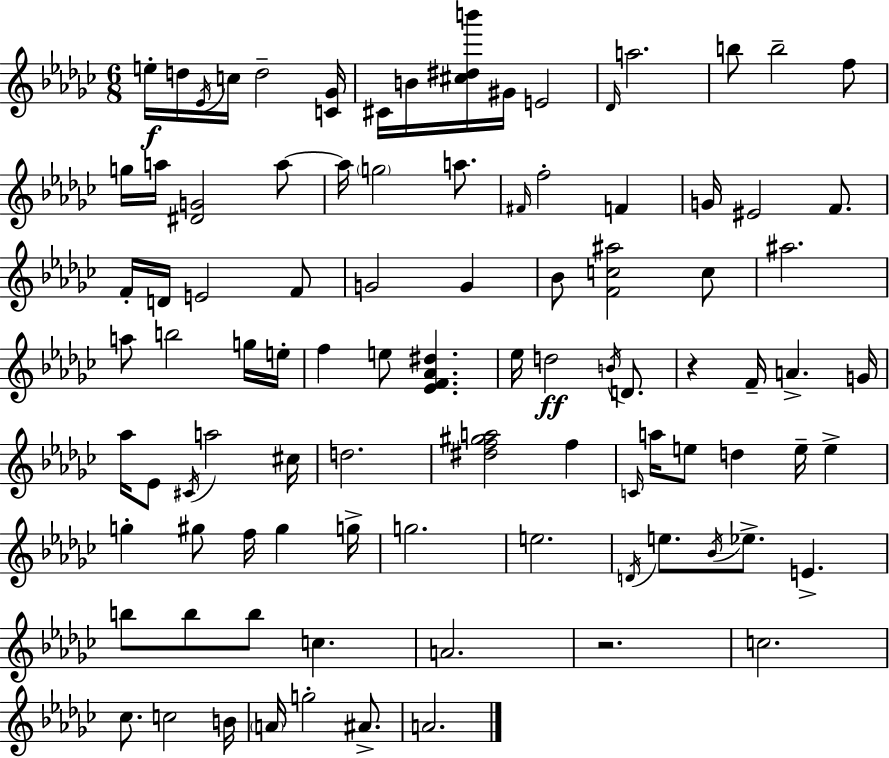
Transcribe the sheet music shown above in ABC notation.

X:1
T:
M:6/8
L:1/8
K:Ebm
!f!.=e/2 =d/2 {/_E/2} =c/2 !tenuto!=d4 [=CG]/2 | ^C/2 =B/2 [^c^d=b']/2 ^G/2 =E4 | {D/2} =a6 | =b !tenuto!=b4 f |
=g/2 =a/2 [^D=G]4 =a- | =a/2 =g4 =a3/2 | {^F/2} .=f4 =F2 | =G/2 ^E4 F3/2 |
.F/2 =D/2 =E4 F | =G4 =G2 | B [F=c^a]4 =c | ^a6 |
=a =b4 =g/2 .=e/2 | f2 =e [_EFA^d]3 | e/2 !ff!=d4 {/=B/2} =D3/2 | z2 !tenuto!F/2 !accent!=A3 =G/2 |
a/2 E {/^C/2} =a4 ^c/2 | =d6 | [^df^g=a]4 f2 | {=C/2} =a/2 =e =d2 !tenuto!=e/2 !accent!=e2 |
.=g2 ^g f/2 ^g2 !accent!=g/2 | =g6 | =e6 | {/=D/2} =e3/2 {/B/2} !accent!_e3/2 !accent!=E3 |
=b =b =b =c3 | =A6 | z6 | =c6 |
c3/2 =c4 =B/2 | =A/2 .=g4 !accent!^A3/2 | =A6 |]